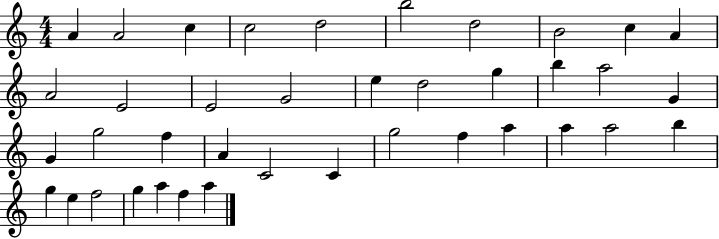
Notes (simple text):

A4/q A4/h C5/q C5/h D5/h B5/h D5/h B4/h C5/q A4/q A4/h E4/h E4/h G4/h E5/q D5/h G5/q B5/q A5/h G4/q G4/q G5/h F5/q A4/q C4/h C4/q G5/h F5/q A5/q A5/q A5/h B5/q G5/q E5/q F5/h G5/q A5/q F5/q A5/q